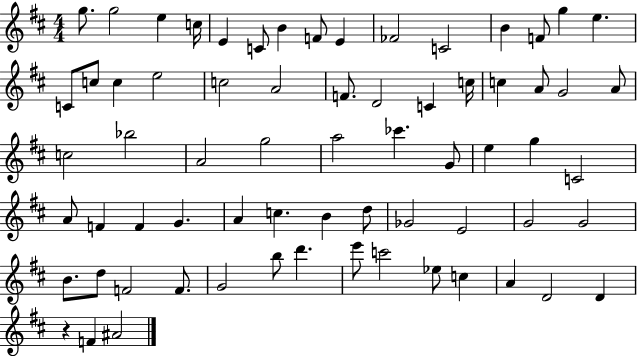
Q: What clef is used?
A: treble